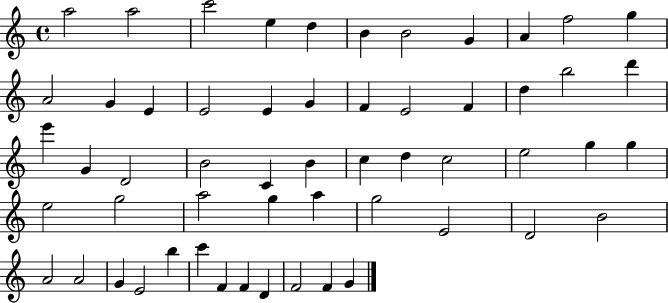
A5/h A5/h C6/h E5/q D5/q B4/q B4/h G4/q A4/q F5/h G5/q A4/h G4/q E4/q E4/h E4/q G4/q F4/q E4/h F4/q D5/q B5/h D6/q E6/q G4/q D4/h B4/h C4/q B4/q C5/q D5/q C5/h E5/h G5/q G5/q E5/h G5/h A5/h G5/q A5/q G5/h E4/h D4/h B4/h A4/h A4/h G4/q E4/h B5/q C6/q F4/q F4/q D4/q F4/h F4/q G4/q